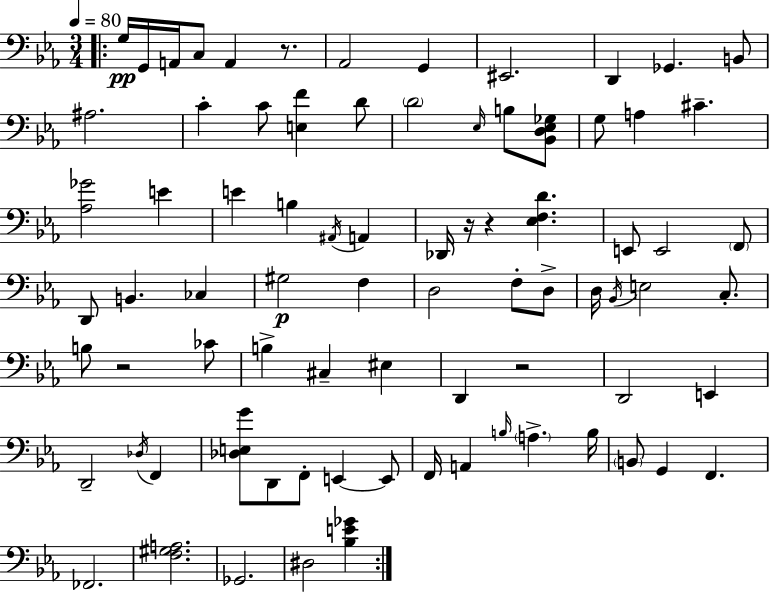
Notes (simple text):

G3/s G2/s A2/s C3/e A2/q R/e. Ab2/h G2/q E#2/h. D2/q Gb2/q. B2/e A#3/h. C4/q C4/e [E3,F4]/q D4/e D4/h {Eb3/s} B3/e [Bb2,D3,Eb3,Gb3]/e G3/e A3/q C#4/q. [Ab3,Gb4]/h E4/q E4/q B3/q {A#2/s} A2/q Db2/s R/s R/q [Eb3,F3,D4]/q. E2/e E2/h F2/e D2/e B2/q. Cb3/q G#3/h F3/q D3/h F3/e D3/e D3/s {Bb2/s} E3/h C3/e. B3/e R/h Cb4/e B3/q C#3/q E#3/q D2/q R/h D2/h E2/q D2/h {Db3/s} F2/q [Db3,E3,G4]/e D2/e F2/e E2/q E2/e F2/s A2/q {B3/s} A3/q. B3/s B2/e G2/q F2/q. Fb2/h. [F3,G#3,A3]/h. Gb2/h. D#3/h [Bb3,E4,Gb4]/q